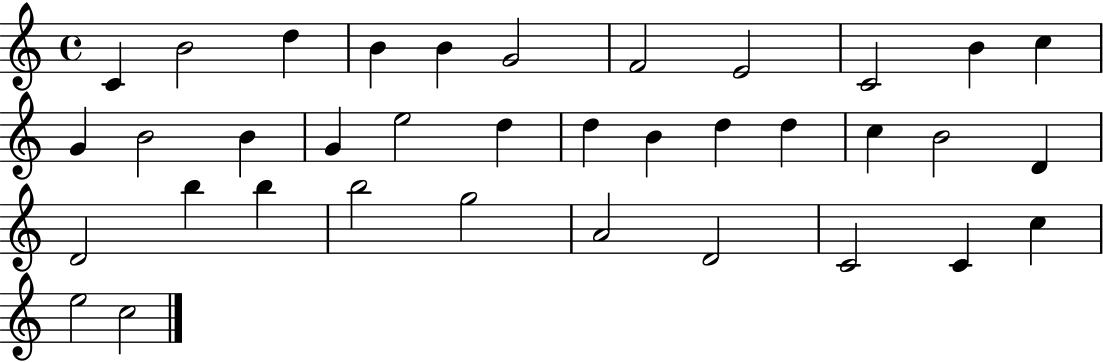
C4/q B4/h D5/q B4/q B4/q G4/h F4/h E4/h C4/h B4/q C5/q G4/q B4/h B4/q G4/q E5/h D5/q D5/q B4/q D5/q D5/q C5/q B4/h D4/q D4/h B5/q B5/q B5/h G5/h A4/h D4/h C4/h C4/q C5/q E5/h C5/h